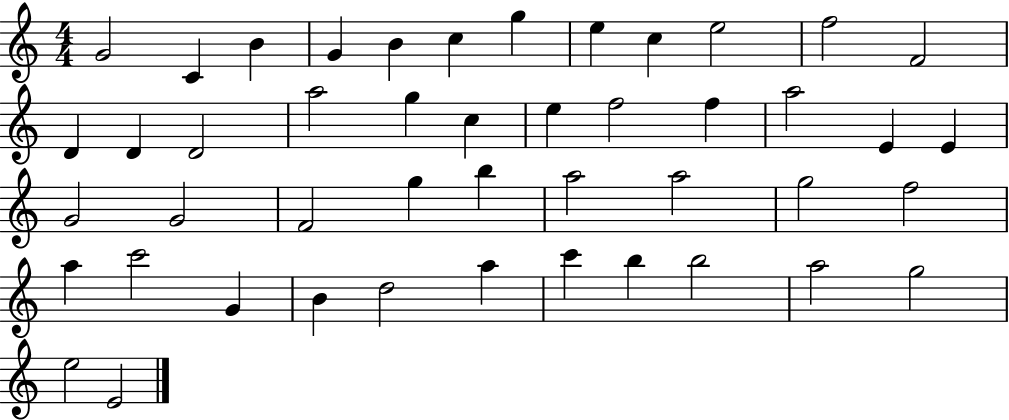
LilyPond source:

{
  \clef treble
  \numericTimeSignature
  \time 4/4
  \key c \major
  g'2 c'4 b'4 | g'4 b'4 c''4 g''4 | e''4 c''4 e''2 | f''2 f'2 | \break d'4 d'4 d'2 | a''2 g''4 c''4 | e''4 f''2 f''4 | a''2 e'4 e'4 | \break g'2 g'2 | f'2 g''4 b''4 | a''2 a''2 | g''2 f''2 | \break a''4 c'''2 g'4 | b'4 d''2 a''4 | c'''4 b''4 b''2 | a''2 g''2 | \break e''2 e'2 | \bar "|."
}